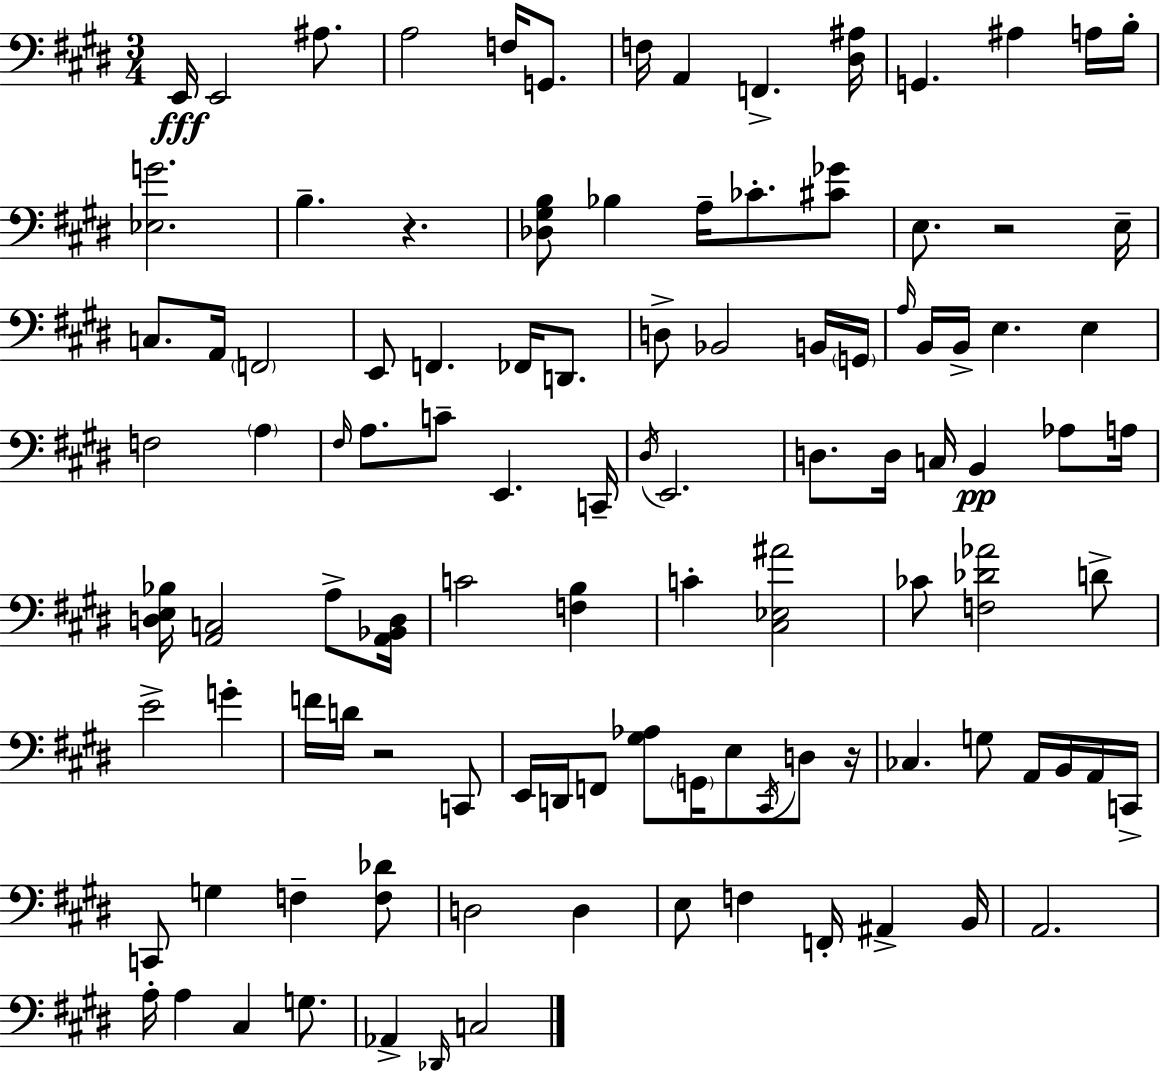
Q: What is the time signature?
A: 3/4